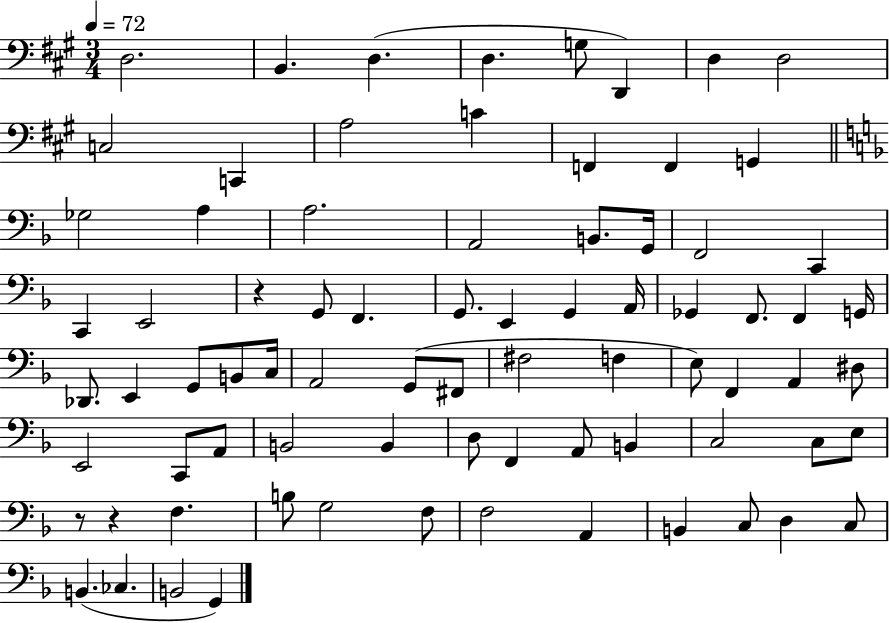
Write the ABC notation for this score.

X:1
T:
M:3/4
L:1/8
Q:1/4=72
K:A clef=bass
D,6 | B,,3 (D,3 | D,3 =G, D,,2) | D,2 D,4 |
=C,4 =C,,2 | A,4 =C2 | =F,,2 =F,,2 =G,,2 ||
K:Dm clef=bass
_G,4 A,2 | A,6 | A,,4 =B,,3/2 G,,/2 | F,,4 C,,2 |
C,,2 E,,4 | z2 G,, F,,3 | G,,3/2 E,,2 G,,2 A,,/2 | _G,,2 F,,3/2 F,,2 =G,,/2 |
_D,,3/2 E,,2 G,, =B,, C,/2 | A,,4 (G,, ^F,, | ^F,4 =F,2 | E,) F,,2 A,,2 ^D, |
E,,4 C,, A,, | =B,,4 =B,,2 | D, F,,2 A,, =B,,2 | C,4 C, E, |
z z2 F,3 | =B, G,4 F, | F,4 A,,2 | =B,,2 C, D,2 C, |
(=B,,3 _C,3 | =B,,4 G,,2) |]